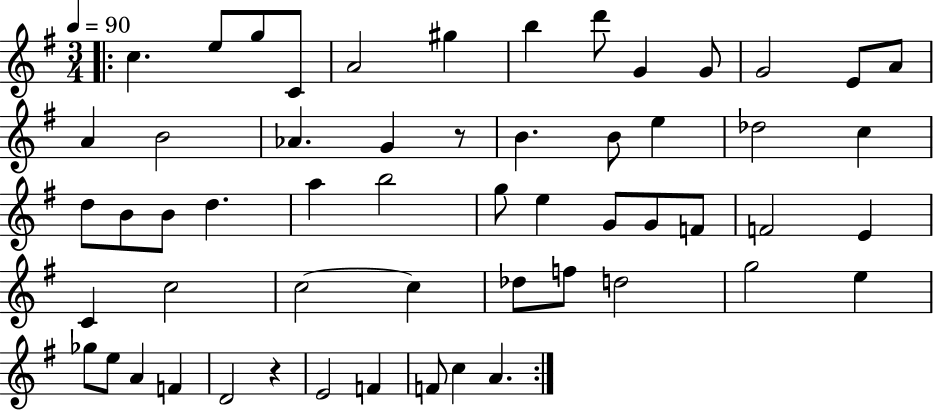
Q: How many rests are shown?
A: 2